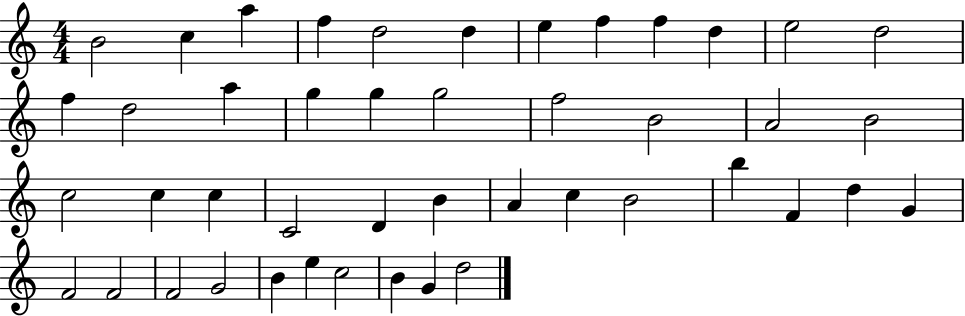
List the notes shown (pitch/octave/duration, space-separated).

B4/h C5/q A5/q F5/q D5/h D5/q E5/q F5/q F5/q D5/q E5/h D5/h F5/q D5/h A5/q G5/q G5/q G5/h F5/h B4/h A4/h B4/h C5/h C5/q C5/q C4/h D4/q B4/q A4/q C5/q B4/h B5/q F4/q D5/q G4/q F4/h F4/h F4/h G4/h B4/q E5/q C5/h B4/q G4/q D5/h